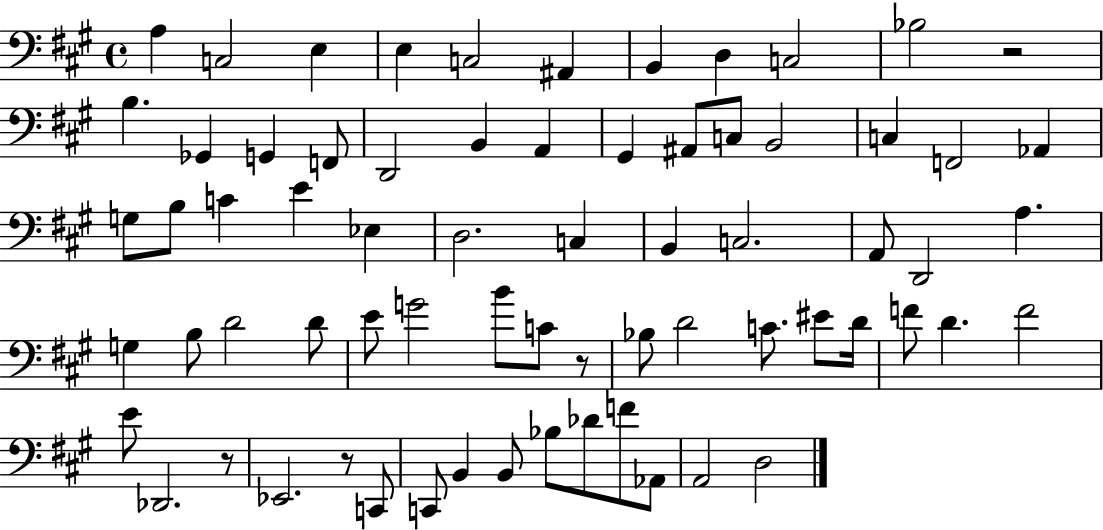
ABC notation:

X:1
T:
M:C
L:1/8
K:A clef=bass
A,2 =C,4 E,2 | E,2 =C,4 ^A,,2 | B,,2 D,2 =C,4 | _B,4 z4 |
B,3 _G,,2 =G,,2 =F,, | D,,4 B,,2 A,,2 | G,,2 ^A,, =C, B,,4 | =C,2 =F,,4 _A,,2 |
=G, B, =C2 E2 _E,2 | D,6 =C,2 | B,,2 =C,6 | A,, D,,4 A,3 |
=G,2 B, D4 D | E =G4 B =C z | _B, D4 =C3/2 ^E D/2 | =F D3 =F4 |
E _D,,6 z | _E,,6 z =C,, | =C,, B,,2 B,, _B, _D =F _A,, | A,,4 D,4 |]